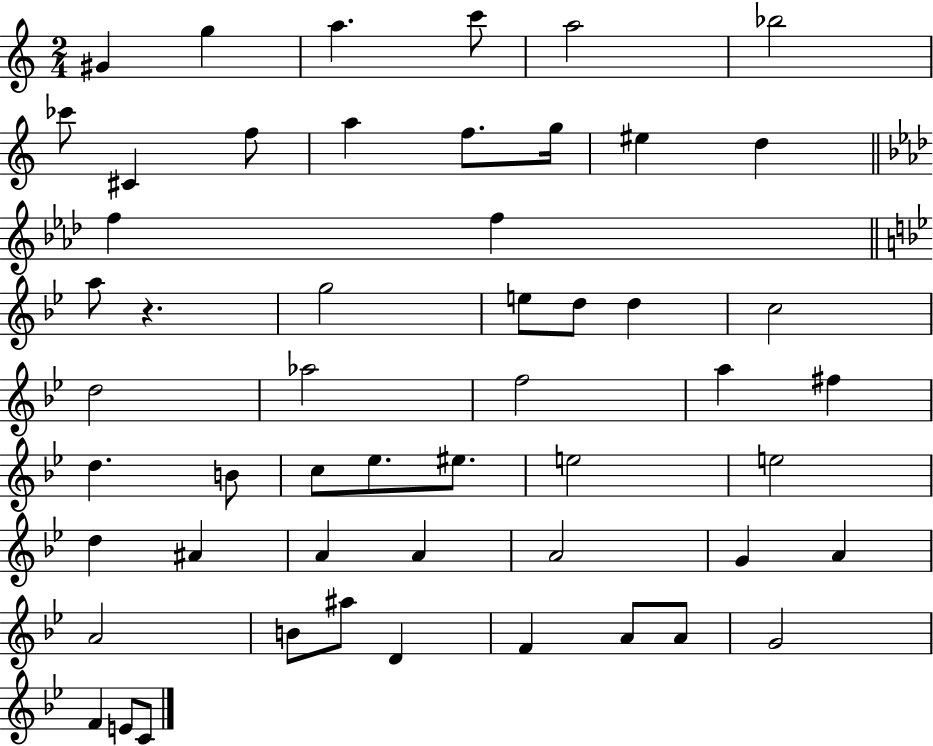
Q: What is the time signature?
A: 2/4